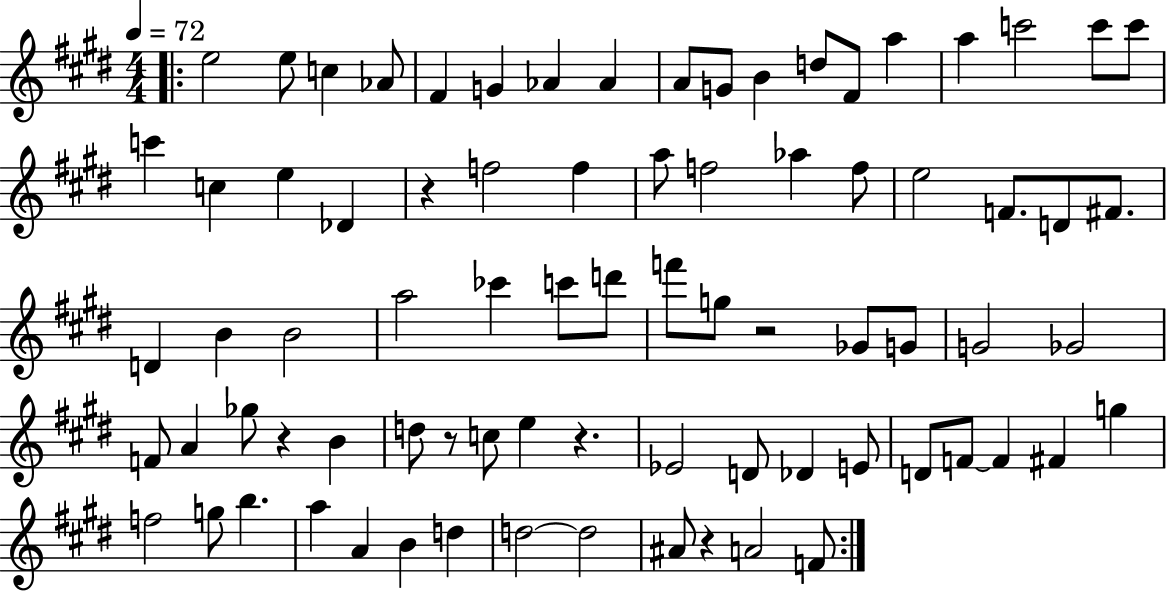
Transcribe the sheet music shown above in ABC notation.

X:1
T:
M:4/4
L:1/8
Q:1/4=72
K:E
|: e4 e =c2 _A | F2 =G2 _A2 _A2 | A =G B2 =d F a2 | a2 =c'4 =c' =c' |
=c'2 =c2 e2 _D2 | z2 =f4 =f2 | a =f4 _a2 =f | e4 =F3/2 =D ^F3/2 |
=D2 B2 B4 | a4 _c'2 =c' =d' | =f' =g z4 _G =G | =G4 _G4 |
=F A2 _g z2 B2 | =d z =c e2 z3 | _E4 =D _D2 =E | =D =F- =F2 ^F2 =g2 |
=f4 =g b3 | a2 A2 B2 =d2 | =d4- =d4 | ^A z2 =A4 =F :|